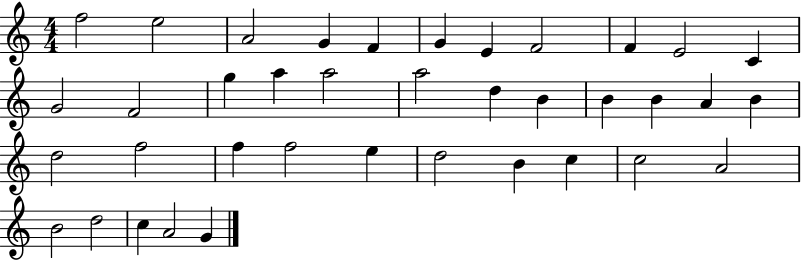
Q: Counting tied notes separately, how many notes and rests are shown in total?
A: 38